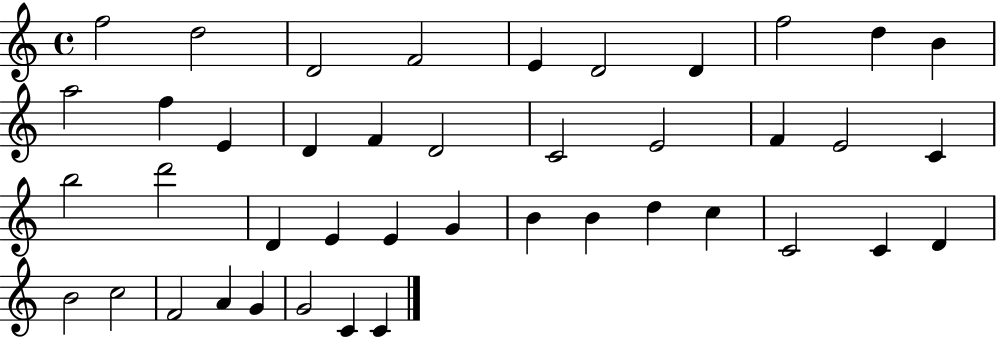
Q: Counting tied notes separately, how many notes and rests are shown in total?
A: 42